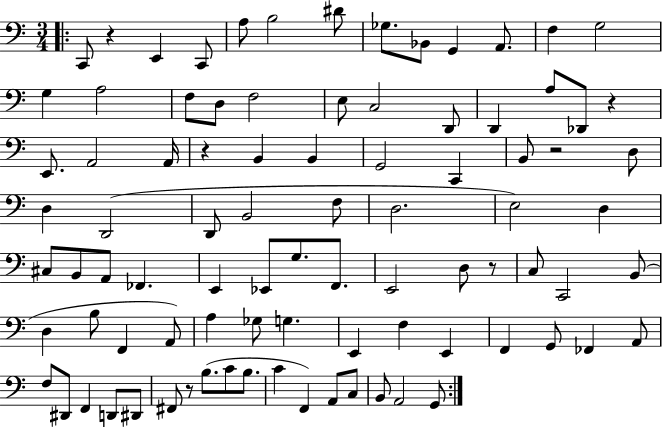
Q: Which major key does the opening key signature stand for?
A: C major